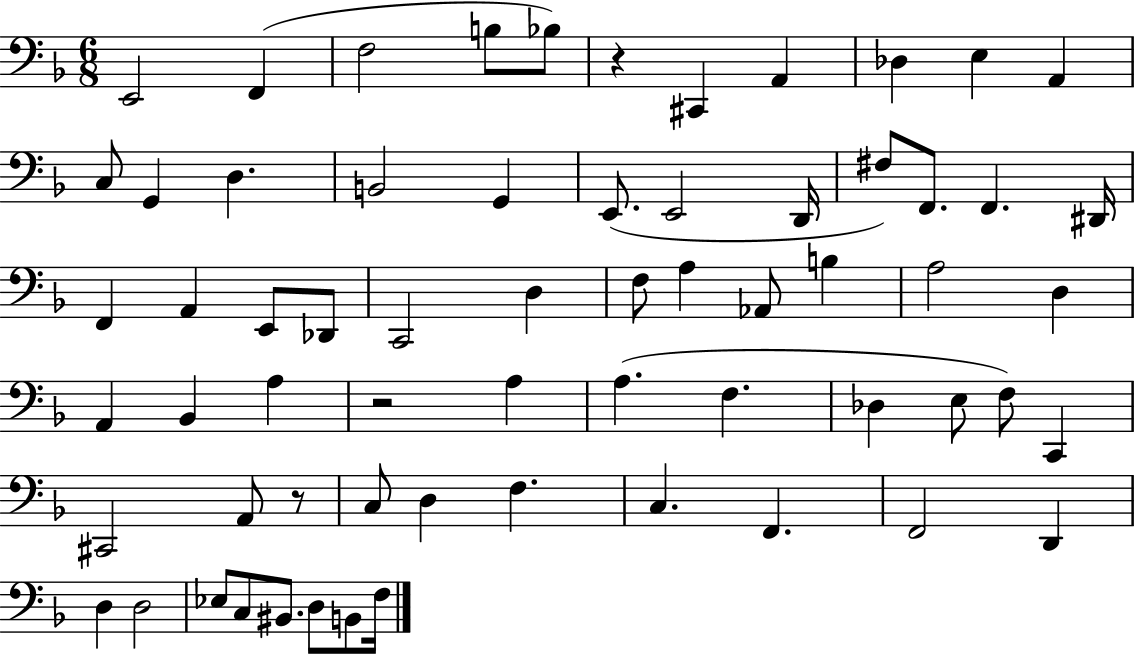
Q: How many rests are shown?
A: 3